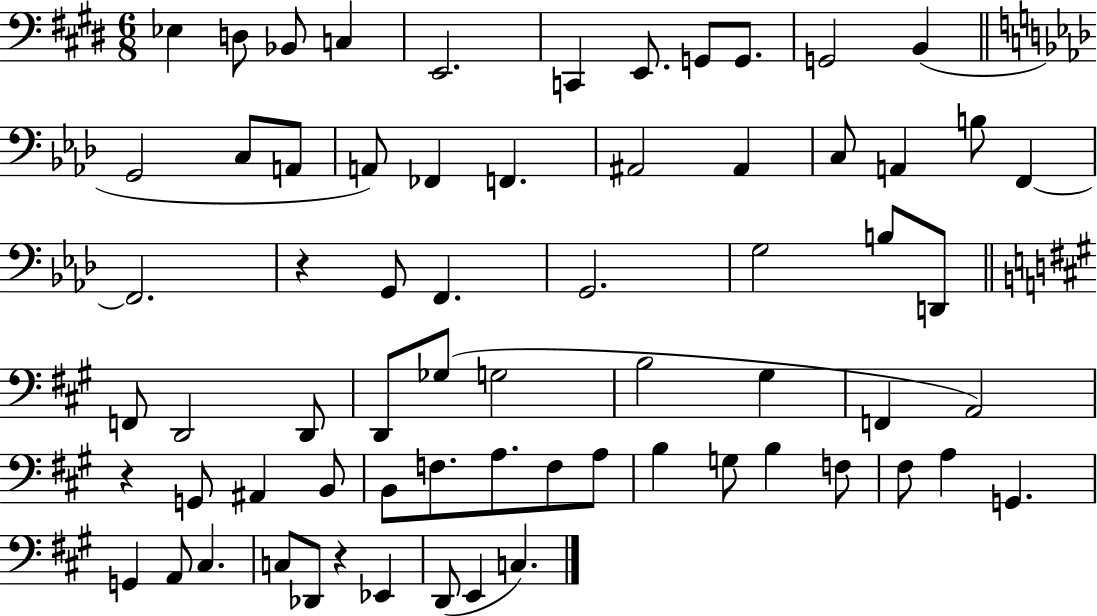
{
  \clef bass
  \numericTimeSignature
  \time 6/8
  \key e \major
  ees4 d8 bes,8 c4 | e,2. | c,4 e,8. g,8 g,8. | g,2 b,4( | \break \bar "||" \break \key aes \major g,2 c8 a,8 | a,8) fes,4 f,4. | ais,2 ais,4 | c8 a,4 b8 f,4~ | \break f,2. | r4 g,8 f,4. | g,2. | g2 b8 d,8 | \break \bar "||" \break \key a \major f,8 d,2 d,8 | d,8 ges8( g2 | b2 gis4 | f,4 a,2) | \break r4 g,8 ais,4 b,8 | b,8 f8. a8. f8 a8 | b4 g8 b4 f8 | fis8 a4 g,4. | \break g,4 a,8 cis4. | c8 des,8 r4 ees,4 | d,8( e,4 c4.) | \bar "|."
}